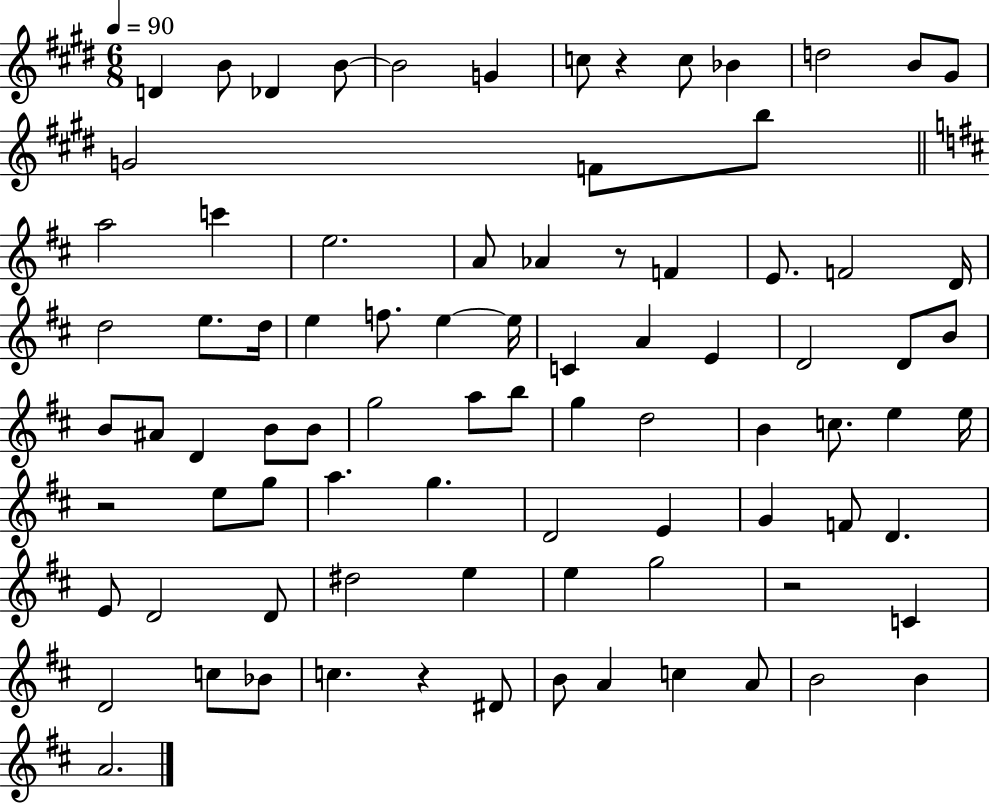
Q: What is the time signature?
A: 6/8